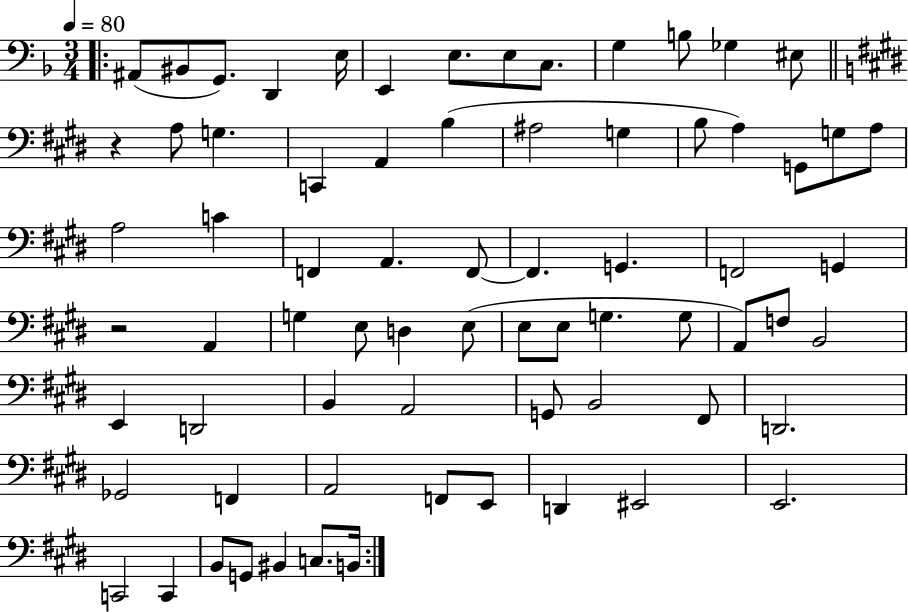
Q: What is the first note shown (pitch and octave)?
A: A#2